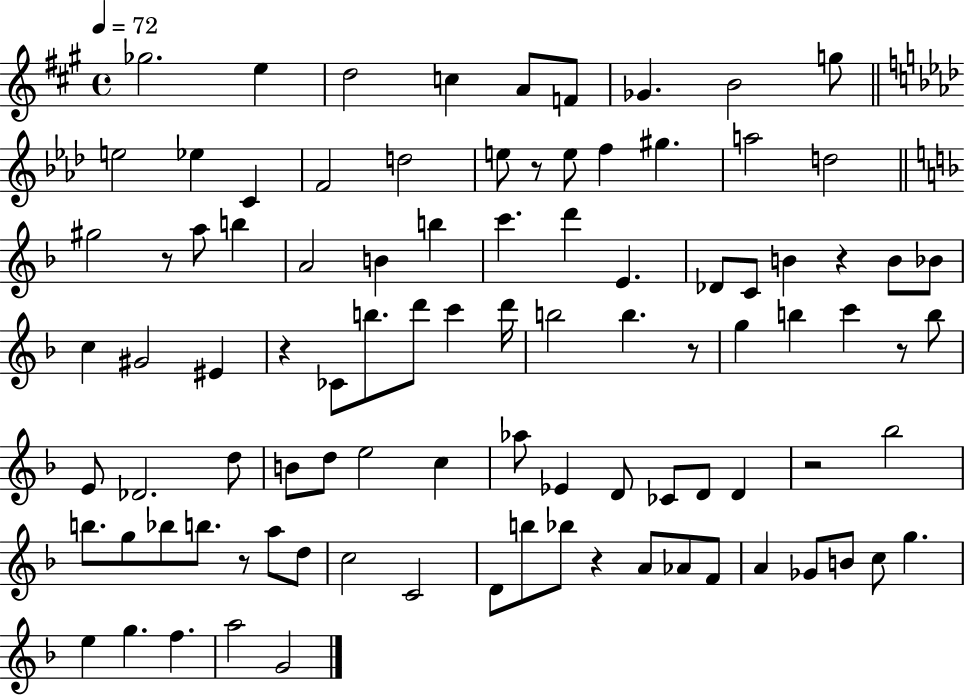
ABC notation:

X:1
T:
M:C
L:1/8
Q:1/4=72
K:A
_g6 e2 | d4 =c2 A =F | _G3 B4 =g ||
K:Ab
=e4 _e2 C2 | F4 =d4 | =e z =e f2 ^g3 | =a4 =d4 ||
K:F
^g4 z a =b2 | A4 =B2 =b2 | c'3 d'2 E3 | _D C =B2 z2 =B _B |
c2 ^G4 ^E2 | z2 _C =b3/2 d' =c'2 d'/2 | =b4 =b3 z | g2 =b2 c'2 z =b |
E _D6 =d | =B d e4 c2 | _a _E2 D _C D D2 | z4 b4 |
=b3/2 g _b =b3/2 z a d | c4 C4 | D =b _b z2 A _A F | A2 _G =B c =g3 |
e2 g3 f3 | a4 G4 |]